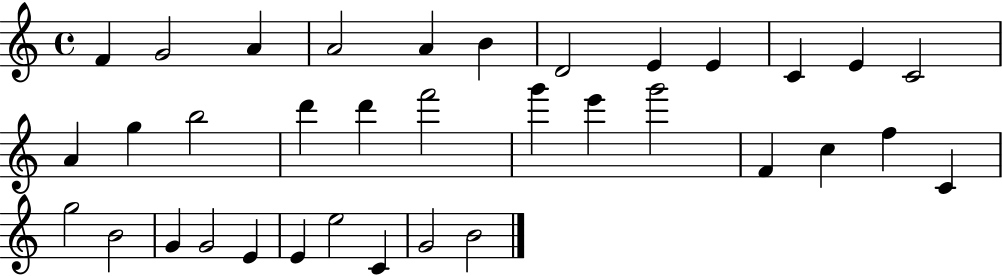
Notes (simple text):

F4/q G4/h A4/q A4/h A4/q B4/q D4/h E4/q E4/q C4/q E4/q C4/h A4/q G5/q B5/h D6/q D6/q F6/h G6/q E6/q G6/h F4/q C5/q F5/q C4/q G5/h B4/h G4/q G4/h E4/q E4/q E5/h C4/q G4/h B4/h